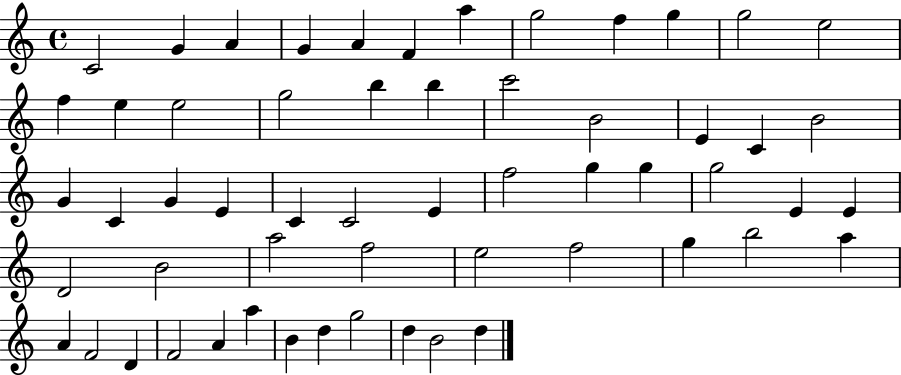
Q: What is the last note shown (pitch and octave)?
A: D5